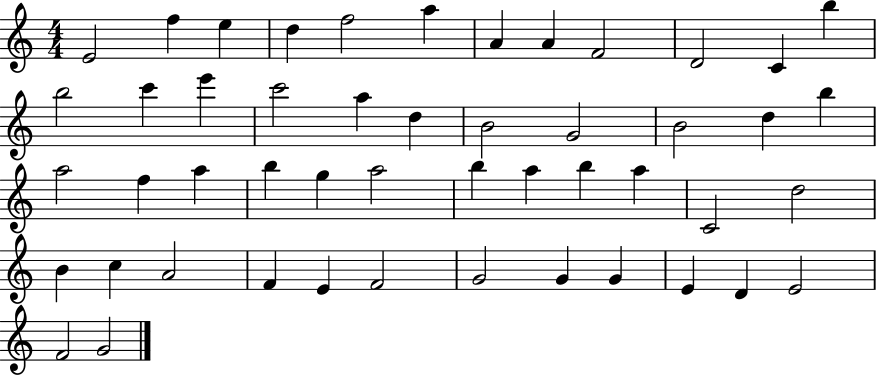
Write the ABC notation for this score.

X:1
T:
M:4/4
L:1/8
K:C
E4 f2 e2 | d2 f4 a2 | A2 A2 F4 | D4 C2 b2 |
b4 c'2 e'2 | c'4 a2 d2 | B4 G4 | B4 d2 b2 |
a4 f2 a2 | b2 g2 a4 | b2 a2 b2 a2 | C4 d4 |
B2 c2 A4 | F2 E2 F4 | G4 G2 G2 | E2 D2 E4 |
F4 G4 |]